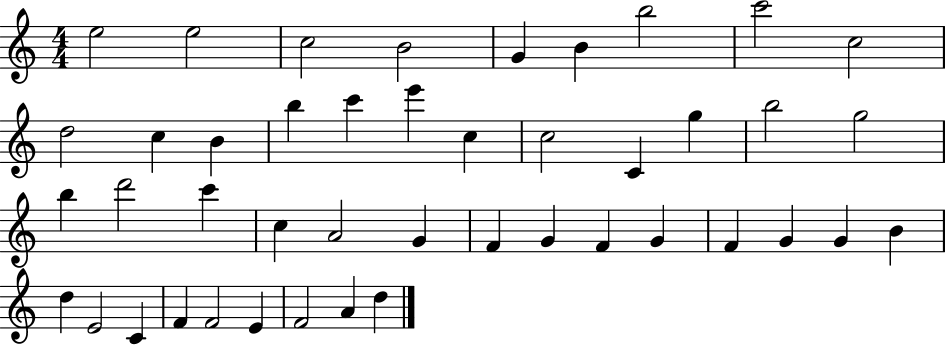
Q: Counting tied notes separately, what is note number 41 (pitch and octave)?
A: E4